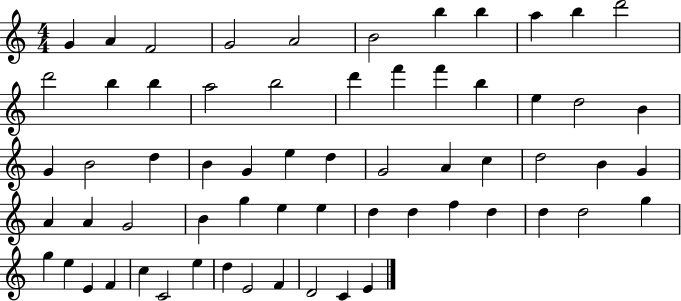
G4/q A4/q F4/h G4/h A4/h B4/h B5/q B5/q A5/q B5/q D6/h D6/h B5/q B5/q A5/h B5/h D6/q F6/q F6/q B5/q E5/q D5/h B4/q G4/q B4/h D5/q B4/q G4/q E5/q D5/q G4/h A4/q C5/q D5/h B4/q G4/q A4/q A4/q G4/h B4/q G5/q E5/q E5/q D5/q D5/q F5/q D5/q D5/q D5/h G5/q G5/q E5/q E4/q F4/q C5/q C4/h E5/q D5/q E4/h F4/q D4/h C4/q E4/q